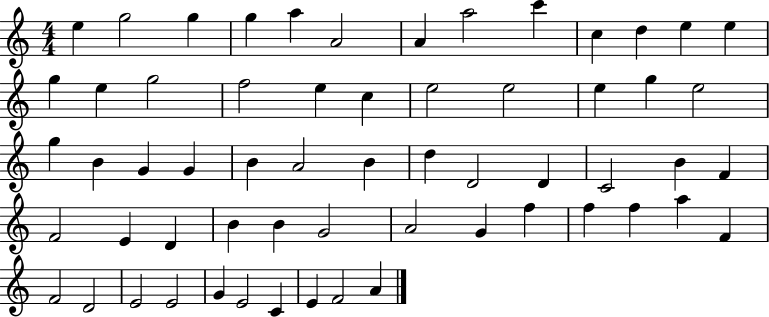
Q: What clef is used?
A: treble